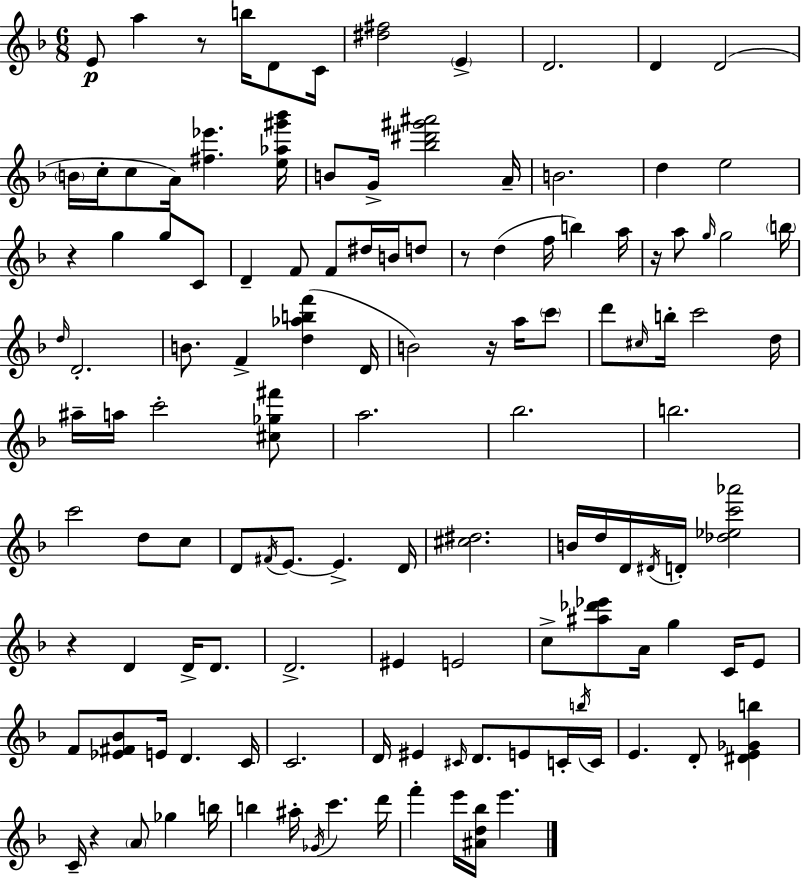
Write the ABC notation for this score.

X:1
T:
M:6/8
L:1/8
K:Dm
!p!E a2 z =b/2 D C/2 | [^d^f]4 !accent!E2 | D6 | D2 (D4 |
=B/2 .c/2 c A/2) [^f_e']3 [=e_a^g'_b']/2 | =B !accent!G/2 [_b^d'^g'^a']4 !tenuto!=A/2 | =B6 | d2 e4 |
z2 g2 g C | !tenuto!D2 F F ^d/2 =B/2 =d | z (d2 f/2 =b2) a/2 | z/2 a {g/2} g4 =b/2 |
{d/2} .D6 | =B3/2 !accent!F2 ([d_a=bf']2 D/2 | =B4) z/2 a/2 c' | d' {^c/2} .=b/2 =c'4 d/2 |
!tenuto!^a/2 =a/2 .c'4 [^c_g^f'] | a6 | b6 | =b6 |
c'4 d c | D {/^F/2} E3/2- !accent!E3 D/2 | [^c^d]6 | =B/2 d/2 D/2 {/^D/2} .=D/2 [_d_ec'_a']4 |
z2 D2 !accent!D/2 D3/2 | !accent!D6 | ^E2 =E4 | !accent!c [^a_d'_e'] =A/2 g2 C/2 =E |
F [_E^FB] =E/2 D3 C/2 | C6 | D/2 ^E2 {^C/2} D3/2 =E .=C/2 {/=b/2} =C/2 | E3 .D [^DE_G=b]2 |
!tenuto!C/2 z2 A _g2 =b/2 | =b2 .^a/2 {/_G/2} c'3 d'/2 | .f'2 e'/2 [^Adb]/2 e'3 |]